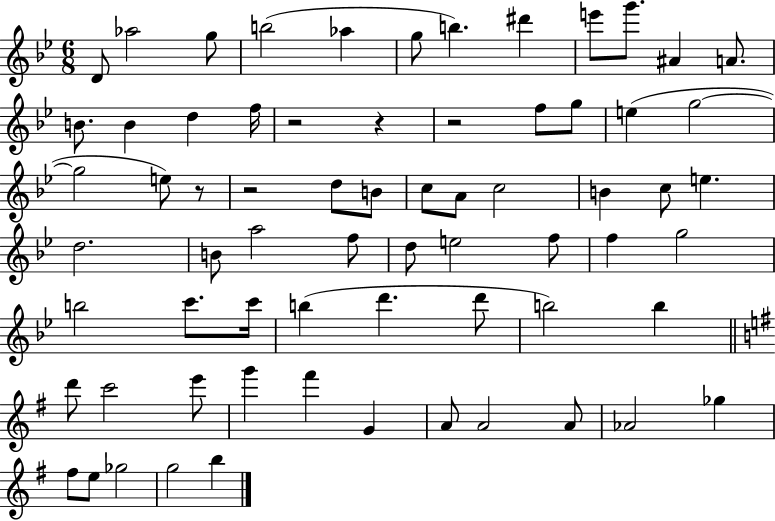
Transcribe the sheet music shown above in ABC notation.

X:1
T:
M:6/8
L:1/8
K:Bb
D _a4 g | (=b4 _a2 | g =b3) ^d'2 | =e' g'3/2 ^A2 =A3/2 |
=B3/2 =B2 d2 f/2 | z4 z2 | z4 f g | (=e2 g4- |
g4 =e) z | z4 d =B | c A c4 | =B2 c =e3 |
d6 | =B a4 f | d =e4 f | f2 g4 |
=b4 c'3/2 c'/2 | (=b2 d'3 d' | =b4) =b2 ||
K:G
d' c'4 e' | g'2 f'2 G2 | A A4 A | _A4 _g2 |
f e _g4 | g4 b2 |]